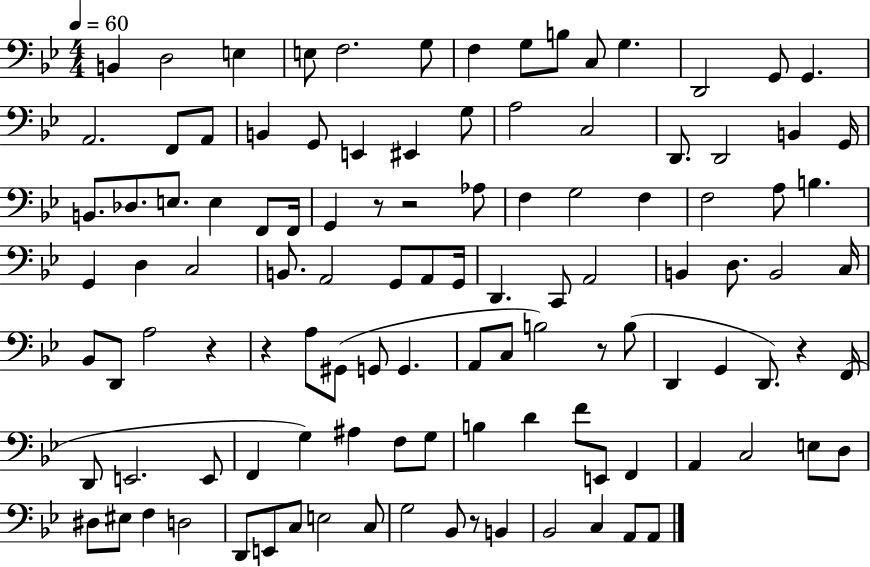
X:1
T:
M:4/4
L:1/8
Q:1/4=60
K:Bb clef=bass
=B,,2 D,4 =E,2 | =E, F,6 G, | F,2 G, =B, C, G,3 | D,,4 G,, G,,3 |
A,,6 F,, A,, | =B,,2 G,, =E,,2 ^E,,2 G, | A,4 C,4 | D,,3/2 D,,4 =B,,2 G,,/2 |
=B,,3/2 _D,3/2 =E,3/2 =E,2 F,, F,,/2 | G,,2 z z4 _A, | F,2 G,4 F,2 | F,4 A, =B,3 |
G,,2 D,2 C,4 | =B,,3/2 A,,4 G,, A,, G,,/2 | D,,3 C,, A,,4 | =B,,2 D,3/2 =B,,4 C,/2 |
B,, D,, A,4 z2 | z2 A, (^G,, =G,, =G,,3 | A,, C, =B,4) z (=B, | D,,2 G,,2 D,,3/2) z2 (F,,/2 |
D,, =E,,6 =E,, | F,,2 G,2) ^A,2 F, G, | =B,2 D2 F =E,, F,,2 | A,,2 C,4 =E, D, |
^D, ^E, F,2 =D,4 | D,, =E,, C, =E,4 C, | G,4 B,, z =B,,2 | B,,4 C,2 A,, A,, |]